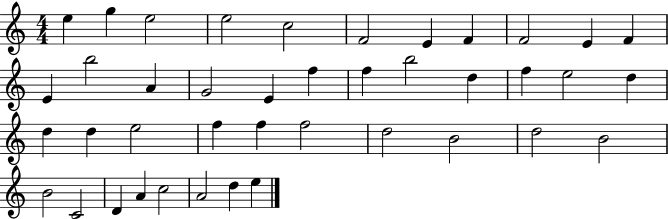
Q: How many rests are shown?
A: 0